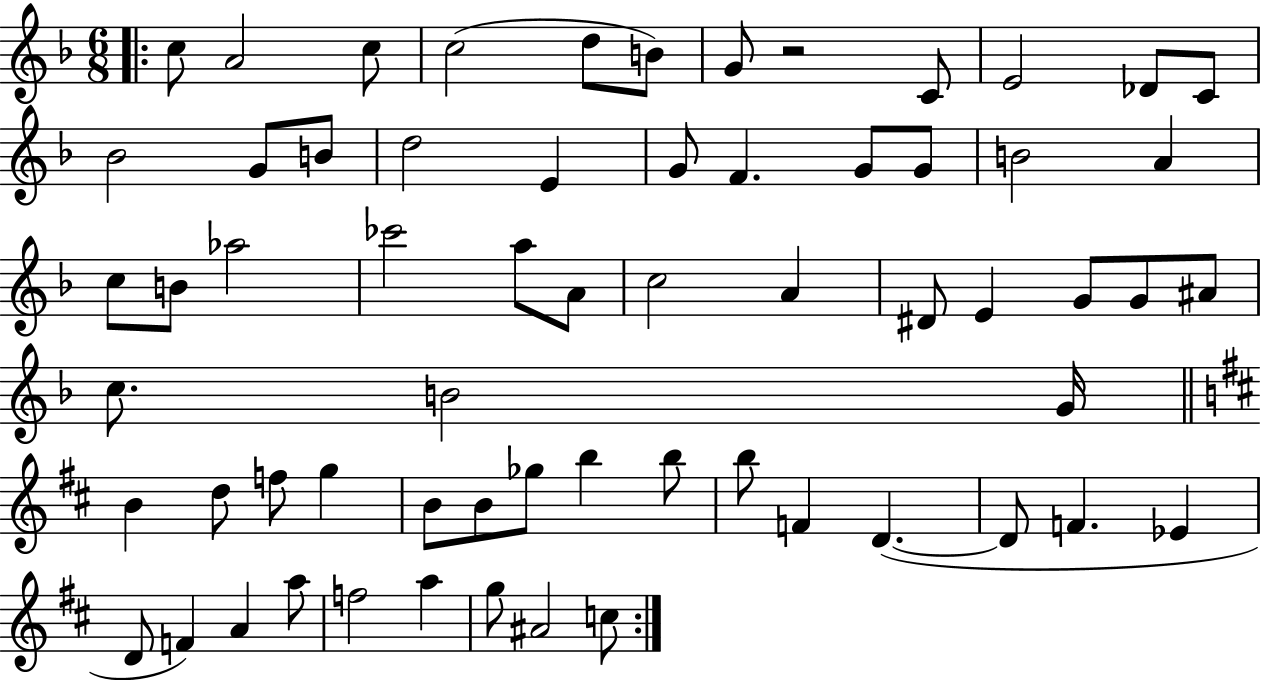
X:1
T:
M:6/8
L:1/8
K:F
|: c A4 c | (c4 d =B) | G z4 C | E4 _D C |
B4 G =B | d4 E2 | G F3 G G | =B4 A2 |
c =B _a4 | _c'4 a A | c4 A2 | ^D E2 G G ^A |
c3/2 =B4 G/2 ||
K:D
B2 d =f g2 | B B _g b2 b | b =F2 (D3- | D =F3 _E2 |
D =F2) A2 a | =f4 a2 | g ^A4 =c :|